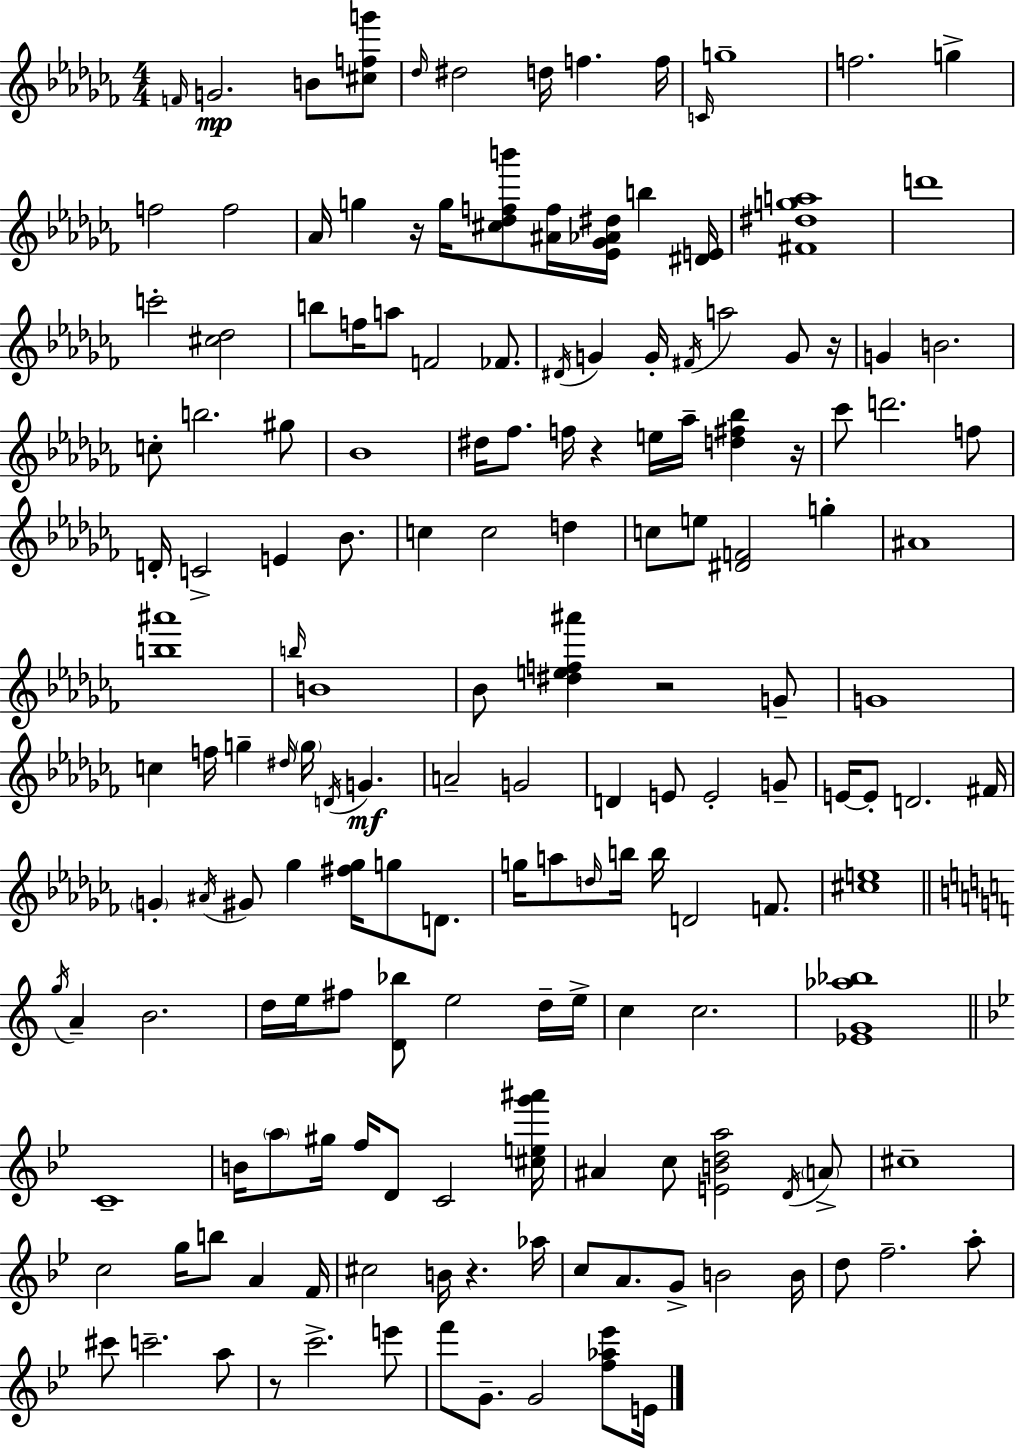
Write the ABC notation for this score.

X:1
T:
M:4/4
L:1/8
K:Abm
{=F/2} !mp!=G6 =B [^c=f=g'] | {d/2} ^d4 =d/2 =f3 =f/2 | {=C/2} !tenuto!=g8 | =f6 !accent!=g2 |
=f4 =f4 | A/2 =g2 z/2 =g/2 [^cd=f=b'] [^A=f]/2 [E_G_A^d]/2 =b2 [^D=E]/2 | [^F^d=g=a]8 | =d'8 |
.=c'4 [^cd]4 | =b =f/2 =a =F4 _F3/2 | {/^D/2} =G2 .=G/2 {/^F/2} =a4 =G z/2 | =G2 =B6 |
.=c =b6 ^g | B8 | ^d/2 f3/2 =f/2 z2 =e/2 !tenuto!a/2 [=d^fb]2 z/2 | c' =d'6 =f |
.=D/2 !accent!=C4 =E2 B3/2 | =c2 =c4 =d2 | =c =e [^D=F]4 .=g2 | ^A8 |
[=b^a']8 | {=b/2} =B8 | B [^d=e=f^a']2 z4 !tenuto!=G | =G8 |
=c2 =f/2 !tenuto!=g2 {^d/2} =g/2 {/=D/2} !mf!=G3 | !tenuto!=A4 =G4 | =D2 =E .=E4 !tenuto!=G | =E/2- .=E =D6 ^F/2 |
.=G2 {/^A/2} ^G _g2 [^f_g]/2 =g =D3/2 | =g/2 =a {=d/2} =b/2 =b/2 =D4 =F3/2 | [^c=e]8 ||
K:C
{/g/2} !tenuto!A2 B6 | d/2 e/2 ^f [D_b] e4 !tenuto!d/2 !accent!e/2 | c2 c6 | [_EG_a_b]8 ||
K:Bb
!tenuto!C8 | =B/2 a ^g/2 f/2 D C4 [^c=e=g'^a']/2 | ^A2 c [=E=Bd=a]4 {/D/2} !accent!=A | !tenuto!^c8 |
c4 g/2 =b A2 F/2 | ^c4 =B/2 z3 _a/2 | c A3/2 !accent!G =B4 =B/2 | d !tenuto!f6 .a |
^c' !tenuto!=c'6 a | z !accent!c'6 =e' | f' !tenuto!G3/2 G4 [f_ae'] =E/2 |]